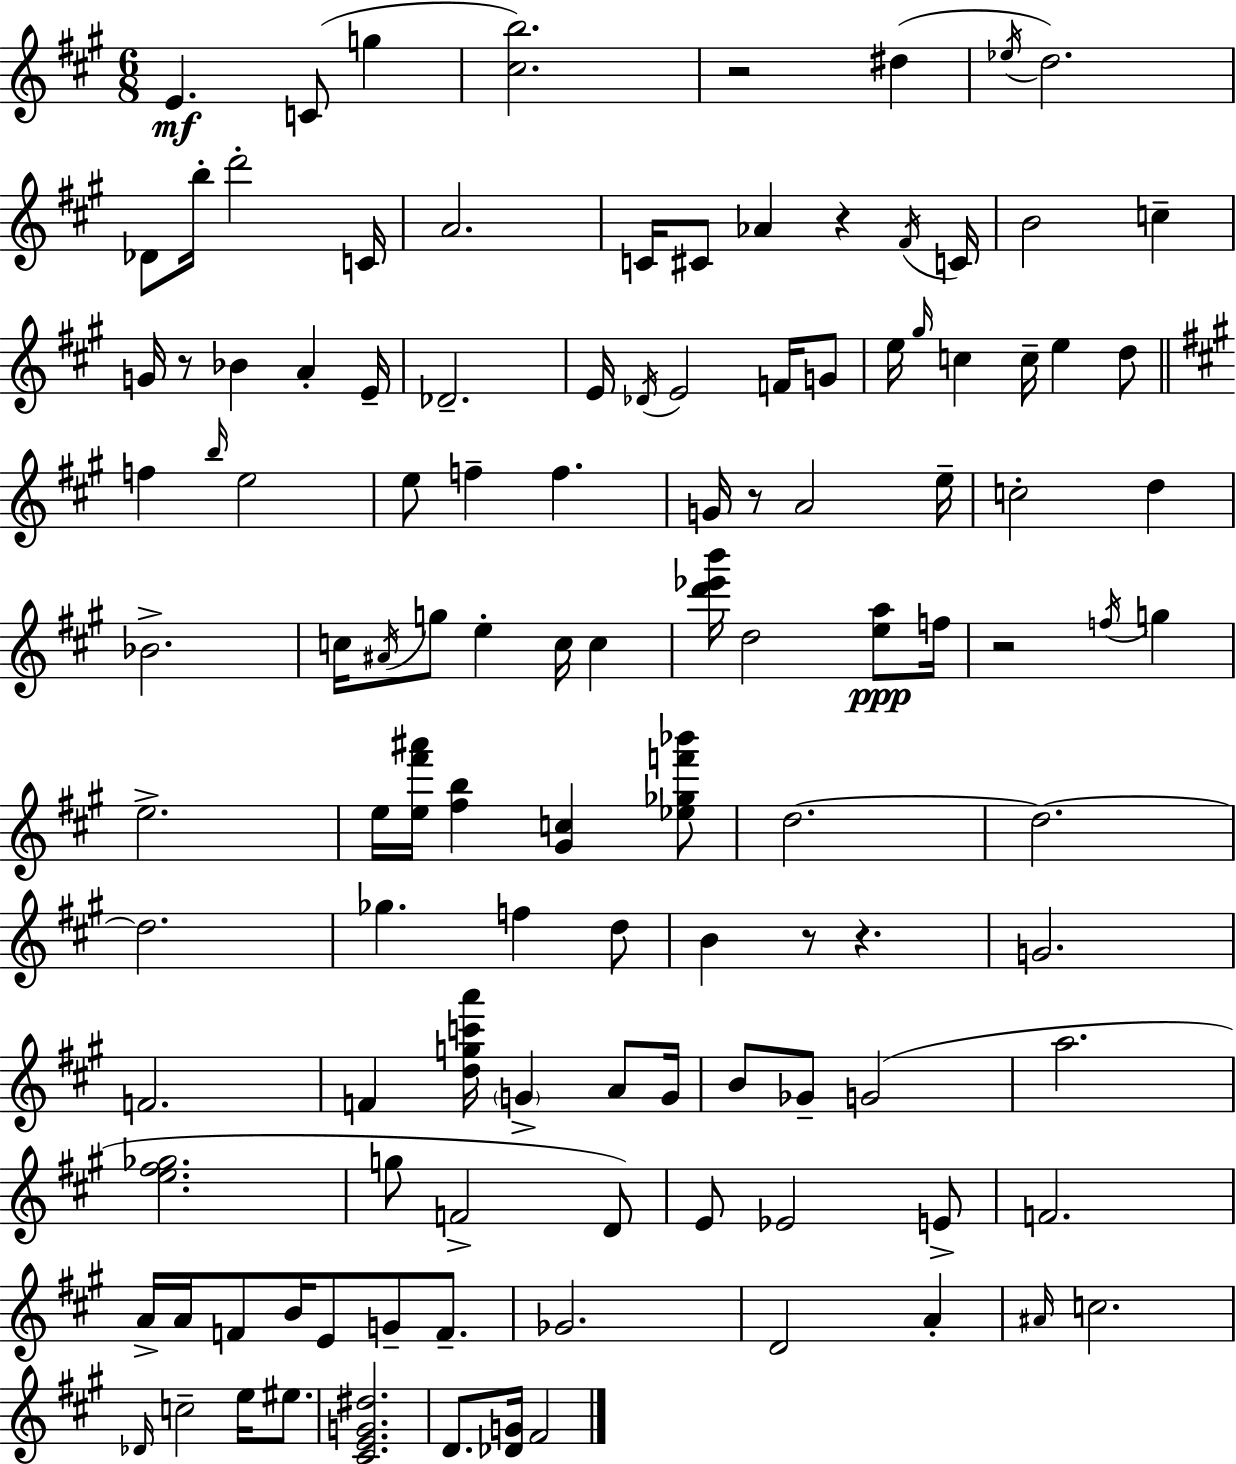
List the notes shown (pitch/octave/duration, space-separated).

E4/q. C4/e G5/q [C#5,B5]/h. R/h D#5/q {Eb5/s} D5/h. Db4/e B5/s D6/h C4/s A4/h. C4/s C#4/e Ab4/q R/q {F#4/s} C4/s B4/h C5/q G4/s R/e Bb4/q A4/q E4/s Db4/h. E4/s {Db4/s} E4/h F4/s G4/e E5/s {G#5/s} C5/q C5/s E5/q D5/e F5/q {B5/s} E5/h E5/e F5/q F5/q. G4/s R/e A4/h E5/s C5/h D5/q Bb4/h. C5/s {A#4/s} G5/e E5/q C5/s C5/q [D6,Eb6,B6]/s D5/h [E5,A5]/e F5/s R/h {F5/s} G5/q E5/h. E5/s [E5,F#6,A#6]/s [F#5,B5]/q [G#4,C5]/q [Eb5,Gb5,F6,Bb6]/e D5/h. D5/h. D5/h. Gb5/q. F5/q D5/e B4/q R/e R/q. G4/h. F4/h. F4/q [D5,G5,C6,A6]/s G4/q A4/e G4/s B4/e Gb4/e G4/h A5/h. [E5,F#5,Gb5]/h. G5/e F4/h D4/e E4/e Eb4/h E4/e F4/h. A4/s A4/s F4/e B4/s E4/e G4/e F4/e. Gb4/h. D4/h A4/q {A#4/s} C5/h. {Db4/s} C5/h E5/s E#5/e. [C#4,E4,G4,D#5]/h. D4/e. [Db4,G4]/s F#4/h